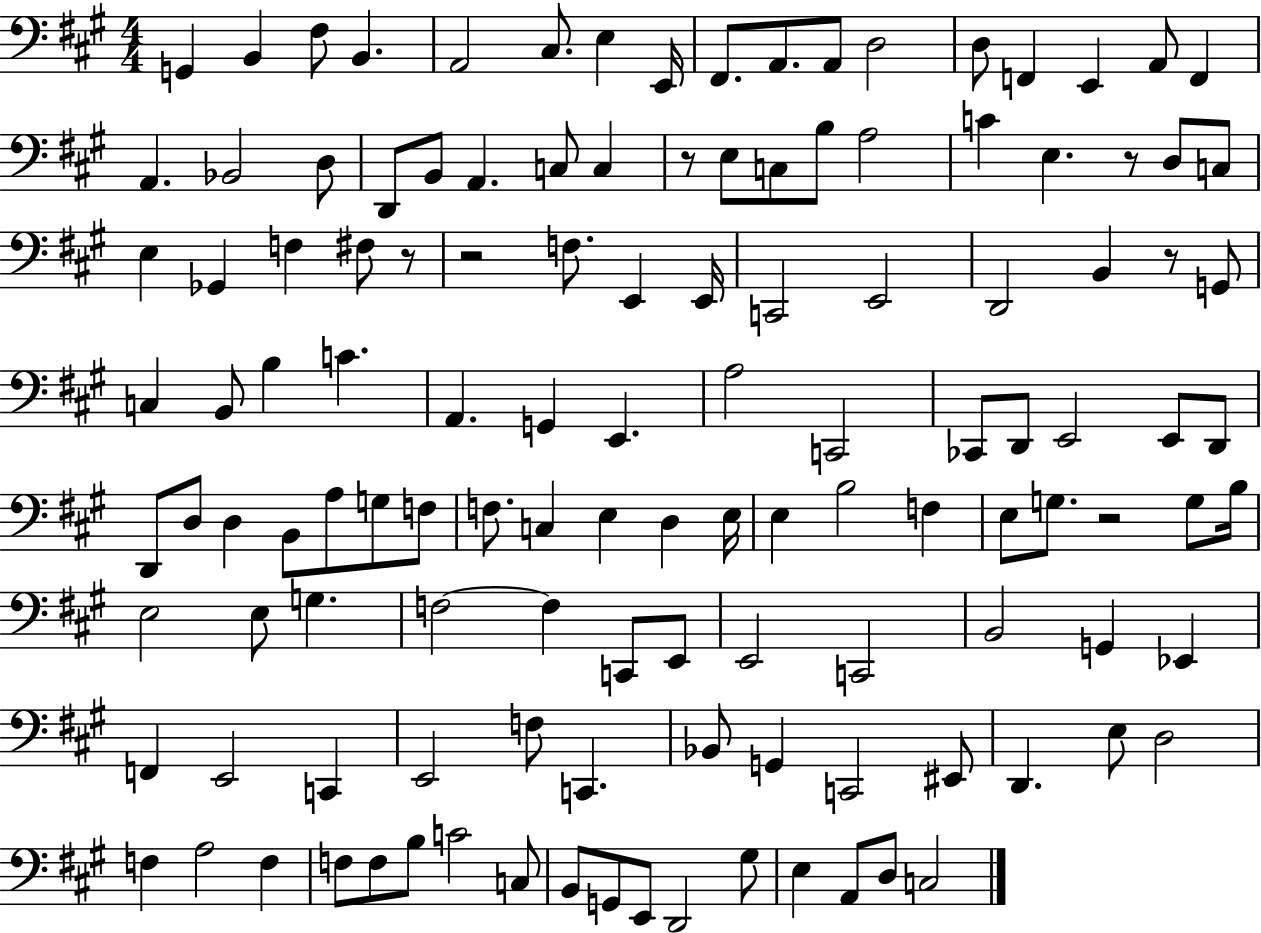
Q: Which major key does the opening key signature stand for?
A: A major